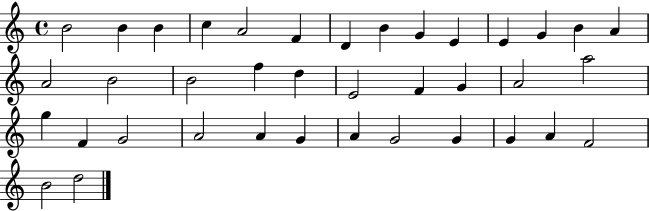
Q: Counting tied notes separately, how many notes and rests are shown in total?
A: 38